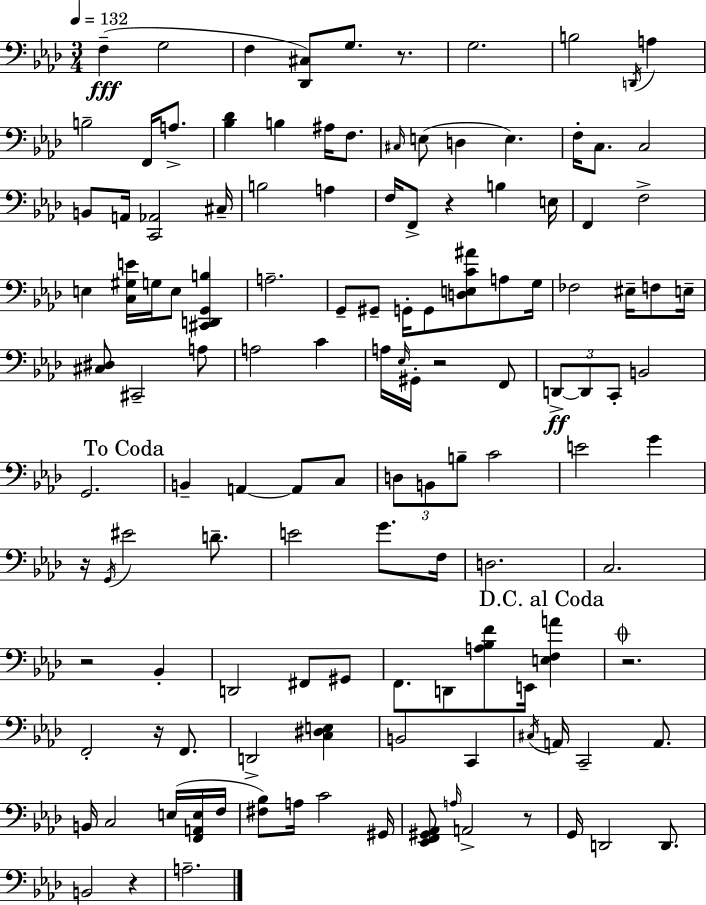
F3/q G3/h F3/q [Db2,C#3]/e G3/e. R/e. G3/h. B3/h {D2/s} A3/q B3/h F2/s A3/e. [Bb3,Db4]/q B3/q A#3/s F3/e. {C#3/s} E3/e D3/q E3/q. F3/s C3/e. C3/h B2/e A2/s [C2,Ab2]/h C#3/s B3/h A3/q F3/s F2/e R/q B3/q E3/s F2/q F3/h E3/q [C3,G#3,E4]/s G3/s E3/e [C#2,D2,G2,B3]/q A3/h. G2/e G#2/e G2/s G2/e [D3,E3,C4,A#4]/e A3/e G3/s Fb3/h E#3/s F3/e E3/s [C#3,D#3]/e C#2/h A3/e A3/h C4/q A3/s {Eb3/s} G#2/s R/h F2/e 3(D2/e D2/e C2/e) B2/h G2/h. B2/q A2/q A2/e C3/e 3(D3/e B2/e B3/e) C4/h E4/h G4/q R/s {G2/s} E#4/h D4/e. E4/h G4/e. F3/s D3/h. C3/h. R/h Bb2/q D2/h F#2/e G#2/e F2/e. D2/e [A3,Bb3,F4]/e E2/s [E3,F3,A4]/q R/h. F2/h R/s F2/e. D2/h [C3,D#3,E3]/q B2/h C2/q {C#3/s} A2/s C2/h A2/e. B2/s C3/h E3/s [F2,A2,E3]/s F3/s [F#3,Bb3]/e A3/s C4/h G#2/s [Eb2,F2,G#2,Ab2]/e {A3/s} A2/h R/e G2/s D2/h D2/e. B2/h R/q A3/h.